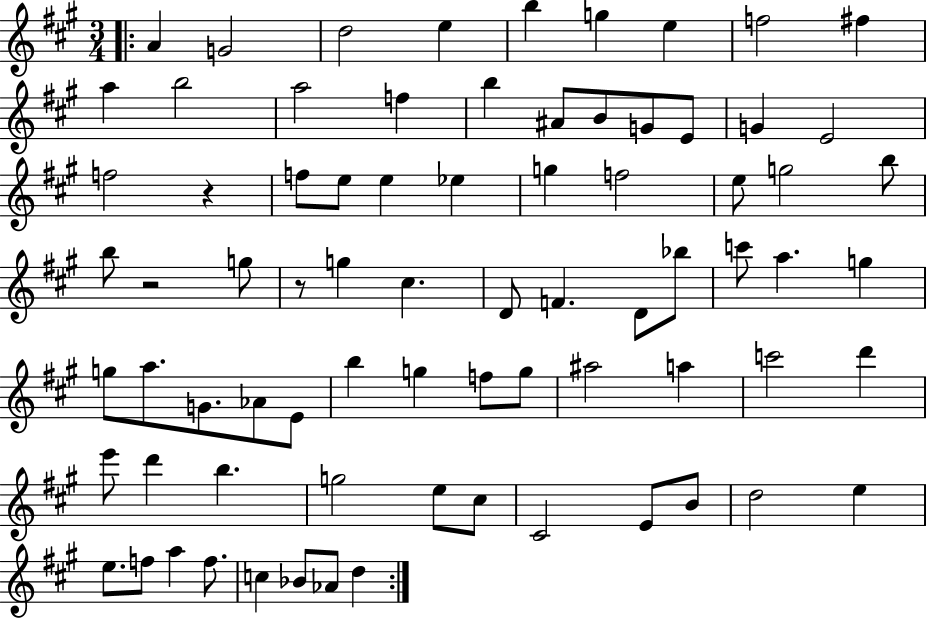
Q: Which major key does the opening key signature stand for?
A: A major